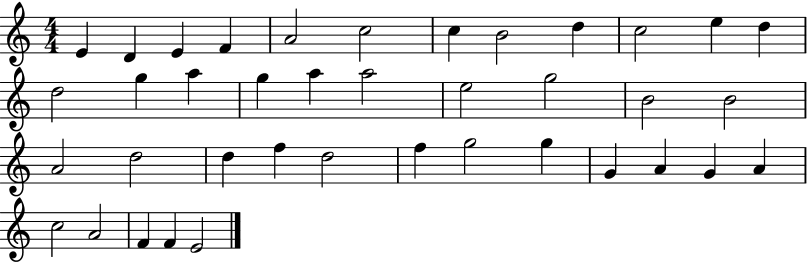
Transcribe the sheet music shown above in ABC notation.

X:1
T:
M:4/4
L:1/8
K:C
E2 D2 E2 F2 | A4 c4 | c2 B4 d2 | c4 e2 d2 |
d4 g2 a2 | g2 a2 a4 | e4 g4 | B4 B4 |
A4 d4 | d2 f2 d4 | f2 g4 g2 | G2 A2 G2 A2 |
c4 A4 | F2 F2 E4 |]